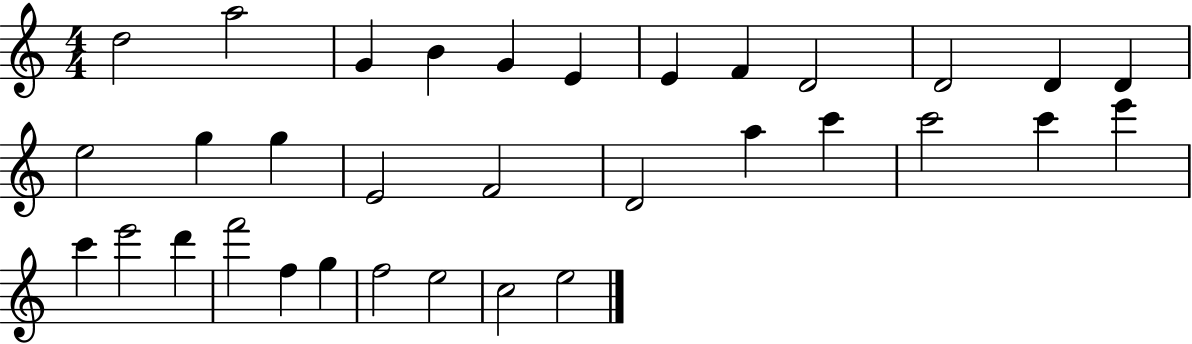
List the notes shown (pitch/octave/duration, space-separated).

D5/h A5/h G4/q B4/q G4/q E4/q E4/q F4/q D4/h D4/h D4/q D4/q E5/h G5/q G5/q E4/h F4/h D4/h A5/q C6/q C6/h C6/q E6/q C6/q E6/h D6/q F6/h F5/q G5/q F5/h E5/h C5/h E5/h